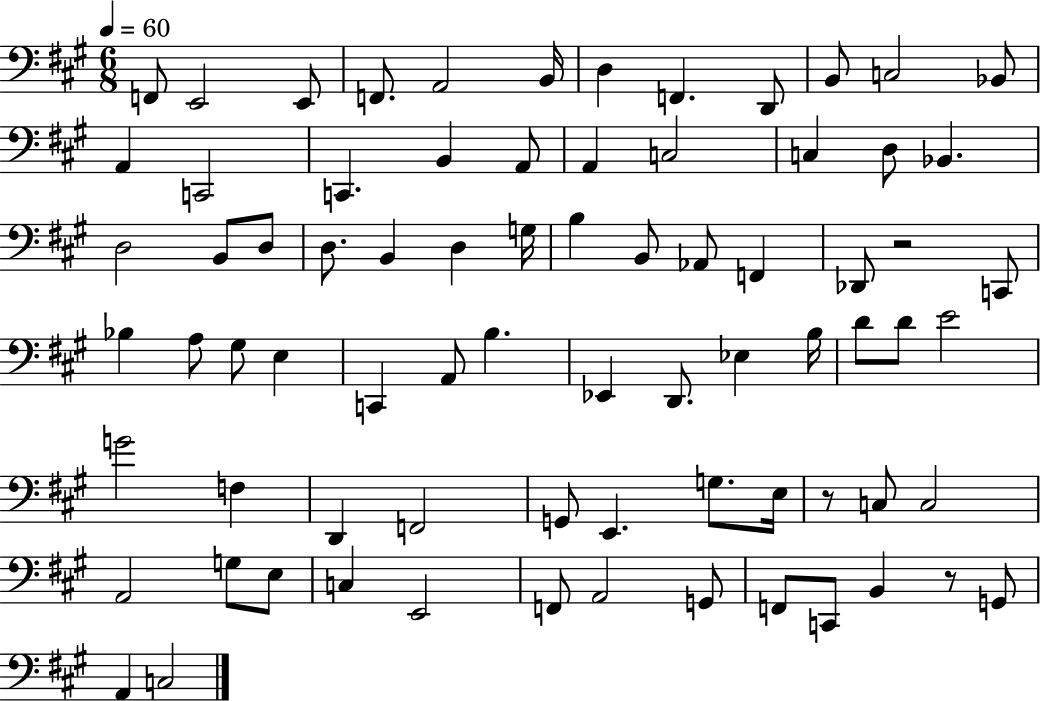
X:1
T:
M:6/8
L:1/8
Q:1/4=60
K:A clef=bass
=F,, E,,4 E,, | =F,,3/2 A,,4 B,,/2 | D,2 =F,,3 D,, | B,, =C,4 _B,, |
A,,2 =C,,4 | =C,,3 B,,2 A,, | A,,2 =C,4 | =C,2 D, _B,,3 |
D,4 B,, D, | D,3/2 B,,2 D,2 =G,/2 | B,2 B,, _A,, =F,,2 | _D,, z4 =C,, |
_B,2 A, G, E,2 | =C,,2 A,, B,3 | _E,,2 D,,3/2 _E,2 B,/2 | D D E4 |
=G4 =F,2 | D,,2 =F,,4 | =G,, E,,3 =G,3/2 E,/2 | z =C, =C,4 |
A,,4 =G, E, | =C,2 E,,4 | =F,, A,,4 =G,, | =F,, =C,, B,,2 z =G,, |
A,,2 =C,4 |]